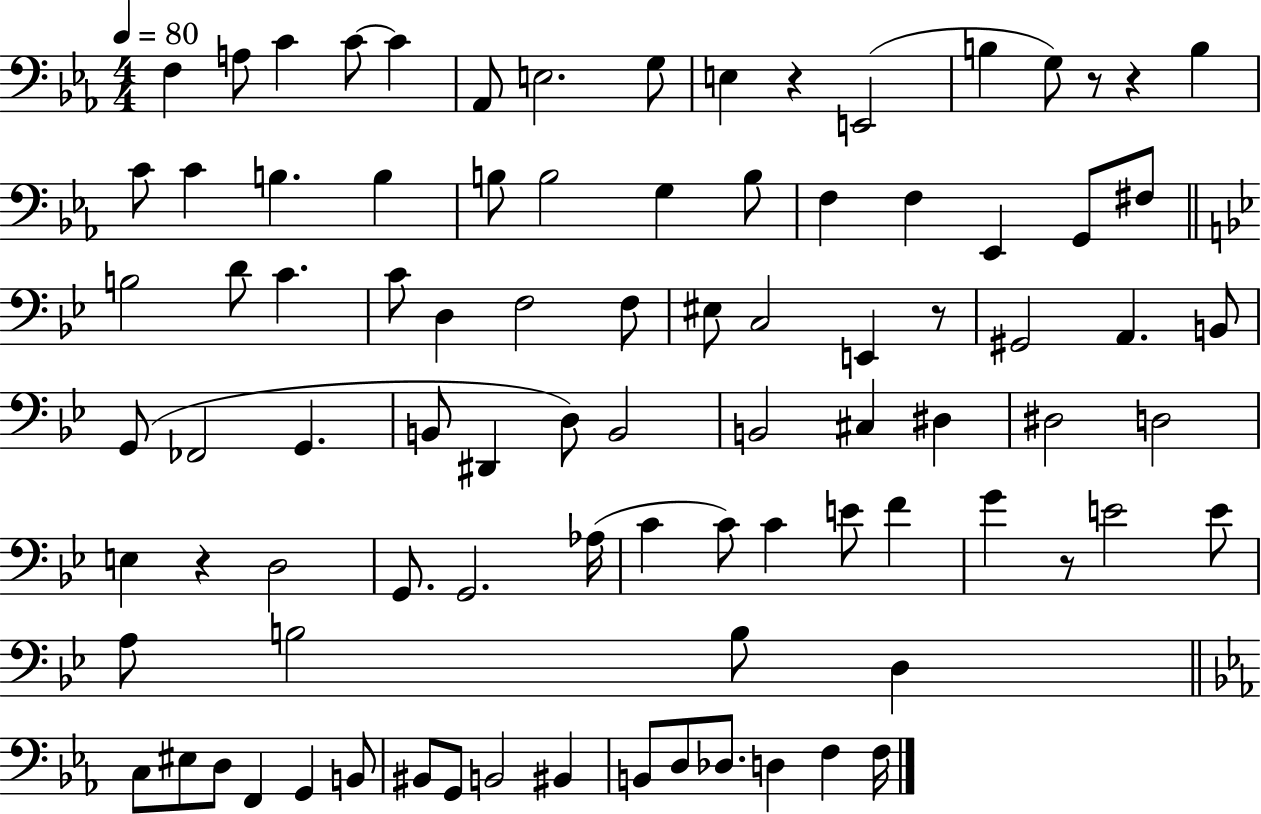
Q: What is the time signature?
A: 4/4